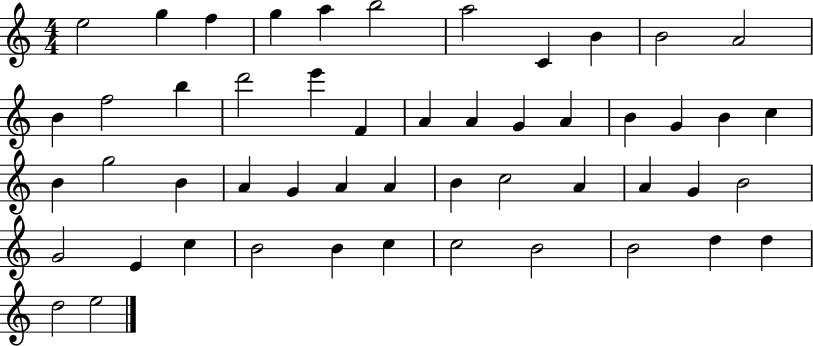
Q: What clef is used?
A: treble